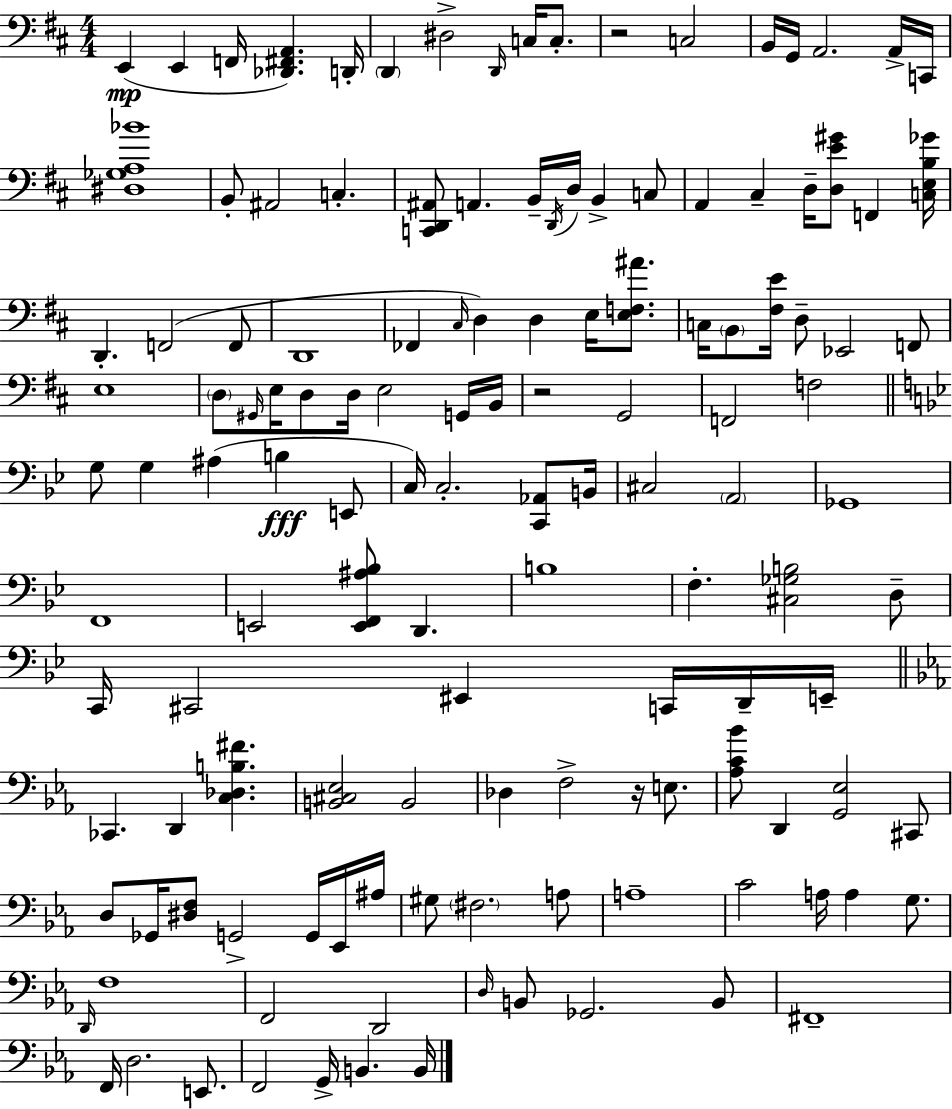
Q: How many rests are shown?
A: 3